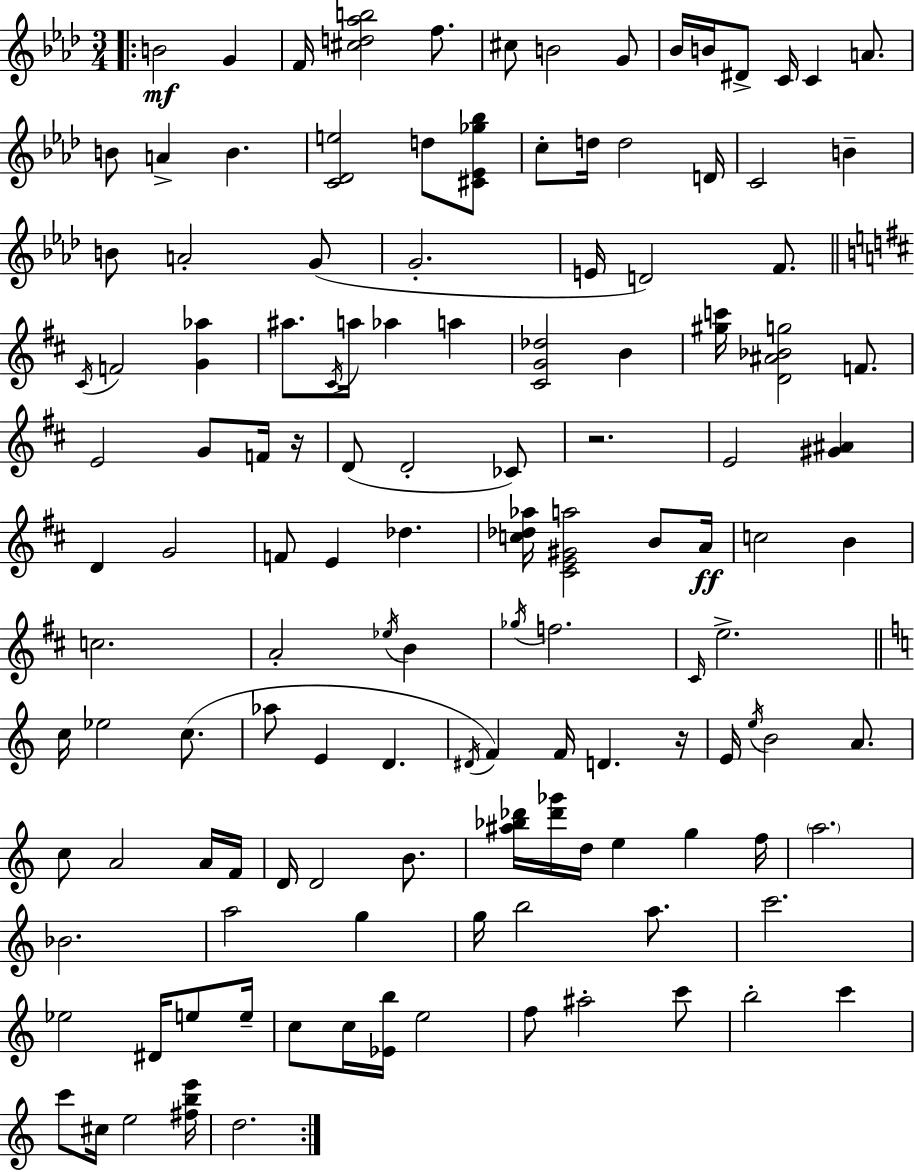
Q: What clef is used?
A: treble